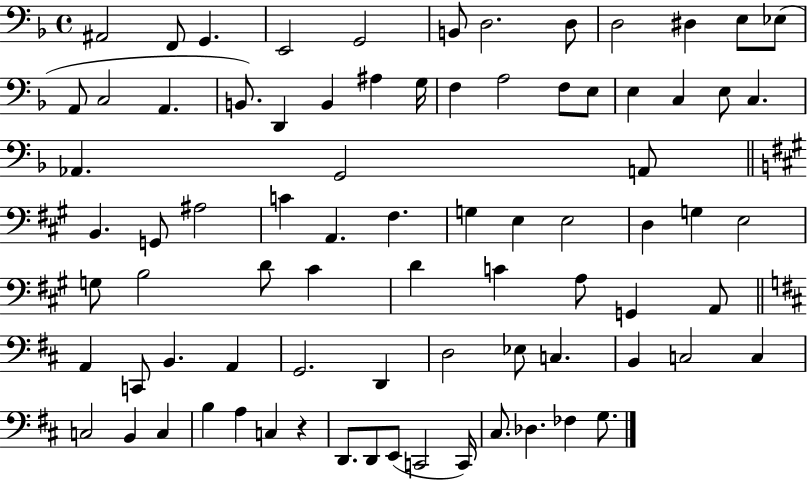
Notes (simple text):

A#2/h F2/e G2/q. E2/h G2/h B2/e D3/h. D3/e D3/h D#3/q E3/e Eb3/e A2/e C3/h A2/q. B2/e. D2/q B2/q A#3/q G3/s F3/q A3/h F3/e E3/e E3/q C3/q E3/e C3/q. Ab2/q. G2/h A2/e B2/q. G2/e A#3/h C4/q A2/q. F#3/q. G3/q E3/q E3/h D3/q G3/q E3/h G3/e B3/h D4/e C#4/q D4/q C4/q A3/e G2/q A2/e A2/q C2/e B2/q. A2/q G2/h. D2/q D3/h Eb3/e C3/q. B2/q C3/h C3/q C3/h B2/q C3/q B3/q A3/q C3/q R/q D2/e. D2/e E2/e C2/h C2/s C#3/e. Db3/q. Fb3/q G3/e.